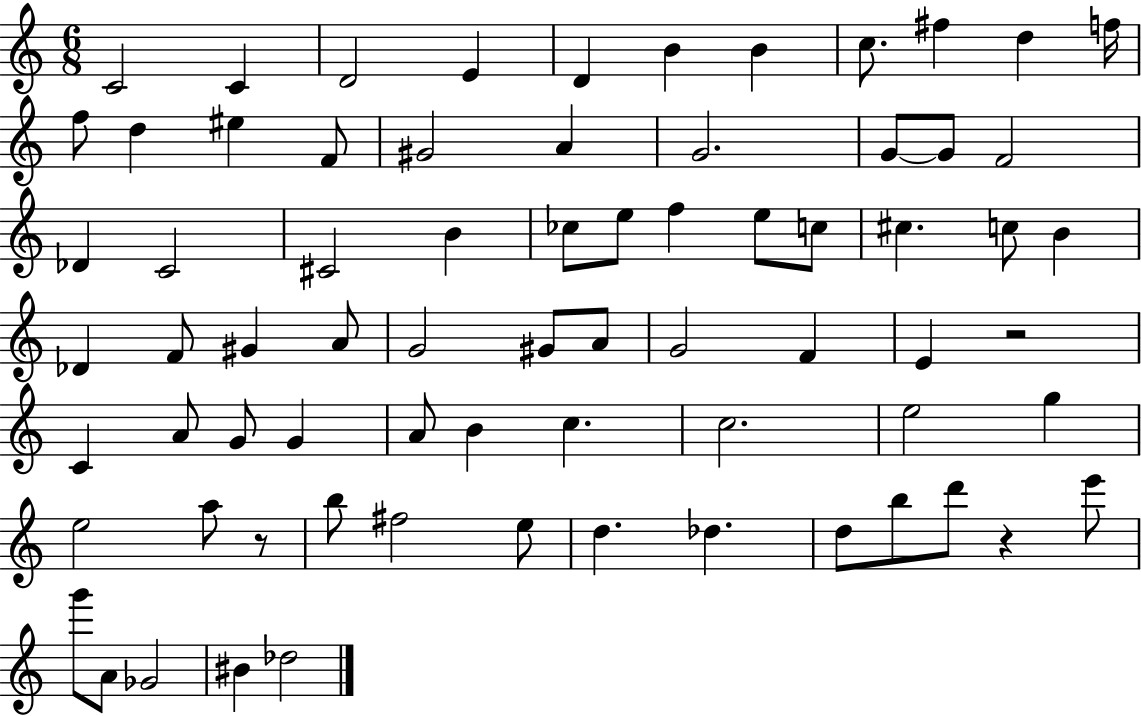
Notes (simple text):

C4/h C4/q D4/h E4/q D4/q B4/q B4/q C5/e. F#5/q D5/q F5/s F5/e D5/q E#5/q F4/e G#4/h A4/q G4/h. G4/e G4/e F4/h Db4/q C4/h C#4/h B4/q Cb5/e E5/e F5/q E5/e C5/e C#5/q. C5/e B4/q Db4/q F4/e G#4/q A4/e G4/h G#4/e A4/e G4/h F4/q E4/q R/h C4/q A4/e G4/e G4/q A4/e B4/q C5/q. C5/h. E5/h G5/q E5/h A5/e R/e B5/e F#5/h E5/e D5/q. Db5/q. D5/e B5/e D6/e R/q E6/e G6/e A4/e Gb4/h B#4/q Db5/h